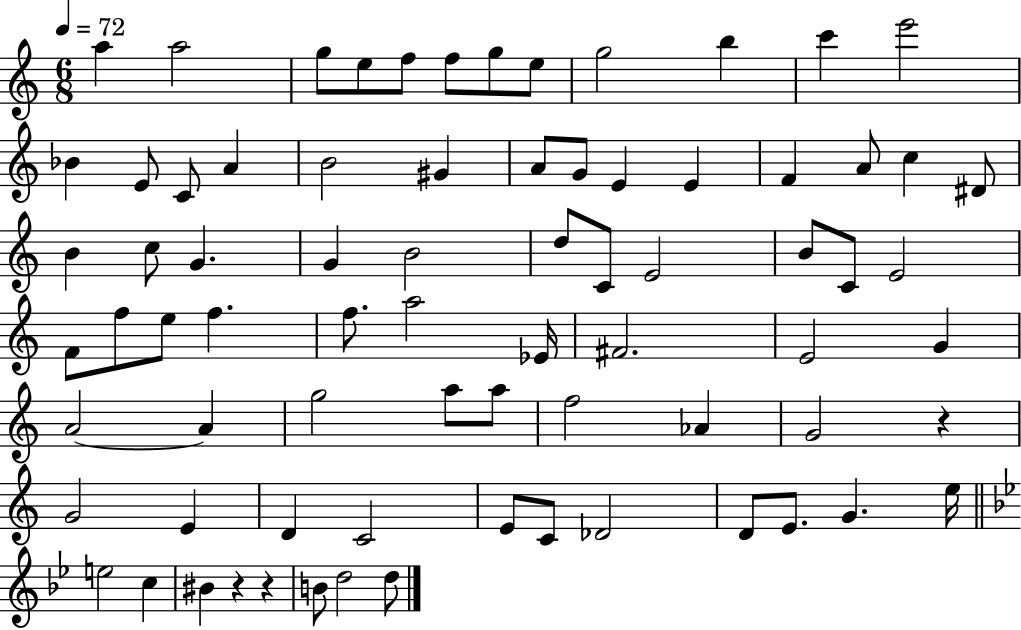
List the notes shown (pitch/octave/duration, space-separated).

A5/q A5/h G5/e E5/e F5/e F5/e G5/e E5/e G5/h B5/q C6/q E6/h Bb4/q E4/e C4/e A4/q B4/h G#4/q A4/e G4/e E4/q E4/q F4/q A4/e C5/q D#4/e B4/q C5/e G4/q. G4/q B4/h D5/e C4/e E4/h B4/e C4/e E4/h F4/e F5/e E5/e F5/q. F5/e. A5/h Eb4/s F#4/h. E4/h G4/q A4/h A4/q G5/h A5/e A5/e F5/h Ab4/q G4/h R/q G4/h E4/q D4/q C4/h E4/e C4/e Db4/h D4/e E4/e. G4/q. E5/s E5/h C5/q B#4/q R/q R/q B4/e D5/h D5/e